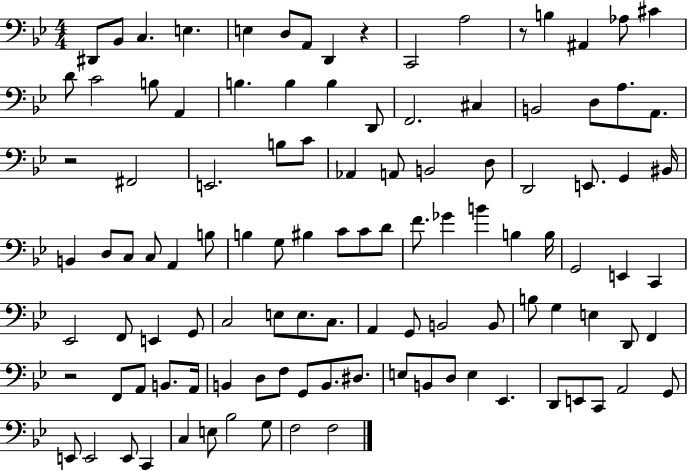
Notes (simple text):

D#2/e Bb2/e C3/q. E3/q. E3/q D3/e A2/e D2/q R/q C2/h A3/h R/e B3/q A#2/q Ab3/e C#4/q D4/e C4/h B3/e A2/q B3/q. B3/q B3/q D2/e F2/h. C#3/q B2/h D3/e A3/e. A2/e. R/h F#2/h E2/h. B3/e C4/e Ab2/q A2/e B2/h D3/e D2/h E2/e. G2/q B#2/s B2/q D3/e C3/e C3/e A2/q B3/e B3/q G3/e B#3/q C4/e C4/e D4/e F4/e. Gb4/q B4/q B3/q B3/s G2/h E2/q C2/q Eb2/h F2/e E2/q G2/e C3/h E3/e E3/e. C3/e. A2/q G2/e B2/h B2/e B3/e G3/q E3/q D2/e F2/q R/h F2/e A2/e B2/e. A2/s B2/q D3/e F3/e G2/e B2/e. D#3/e. E3/e B2/e D3/e E3/q Eb2/q. D2/e E2/e C2/e A2/h G2/e E2/e E2/h E2/e C2/q C3/q E3/e Bb3/h G3/e F3/h F3/h